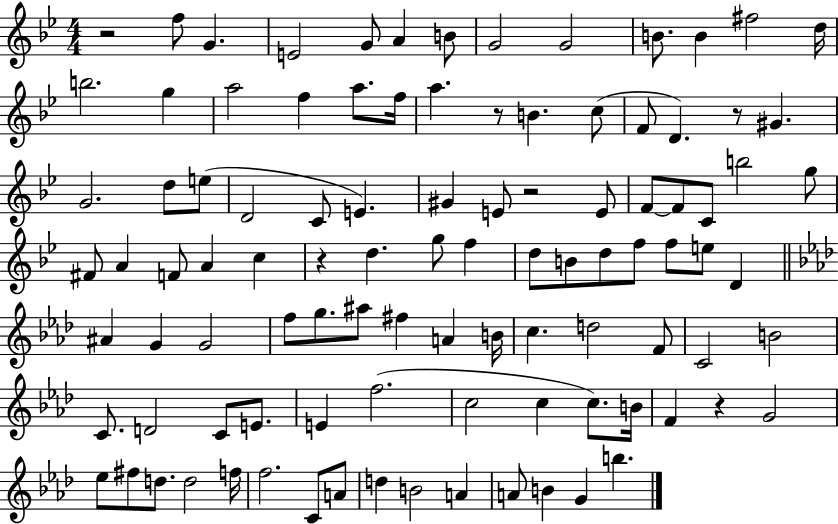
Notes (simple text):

R/h F5/e G4/q. E4/h G4/e A4/q B4/e G4/h G4/h B4/e. B4/q F#5/h D5/s B5/h. G5/q A5/h F5/q A5/e. F5/s A5/q. R/e B4/q. C5/e F4/e D4/q. R/e G#4/q. G4/h. D5/e E5/e D4/h C4/e E4/q. G#4/q E4/e R/h E4/e F4/e F4/e C4/e B5/h G5/e F#4/e A4/q F4/e A4/q C5/q R/q D5/q. G5/e F5/q D5/e B4/e D5/e F5/e F5/e E5/e D4/q A#4/q G4/q G4/h F5/e G5/e. A#5/e F#5/q A4/q B4/s C5/q. D5/h F4/e C4/h B4/h C4/e. D4/h C4/e E4/e. E4/q F5/h. C5/h C5/q C5/e. B4/s F4/q R/q G4/h Eb5/e F#5/e D5/e. D5/h F5/s F5/h. C4/e A4/e D5/q B4/h A4/q A4/e B4/q G4/q B5/q.